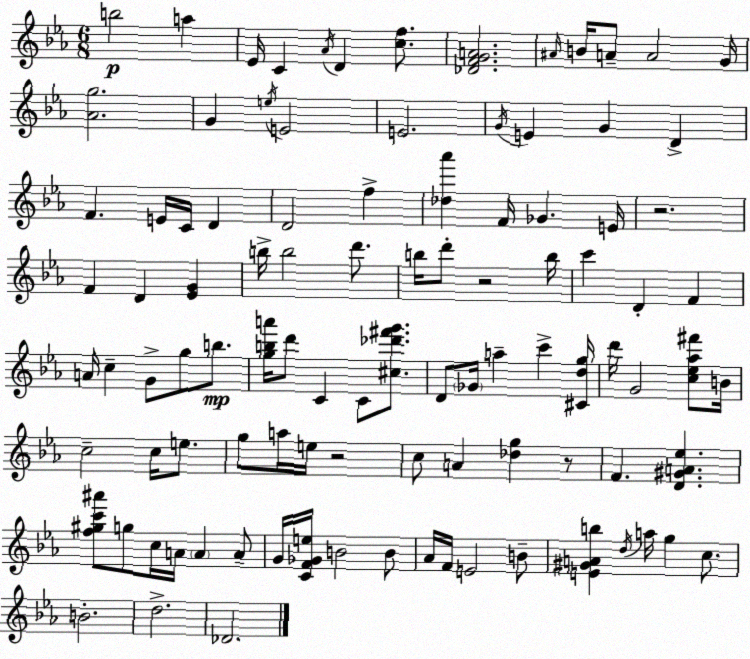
X:1
T:
M:6/8
L:1/8
K:Cm
!p!=b4 =a2 | E/2 C2 {/A/2} D2 [cf]3/2 | [_DFG=A]6 | {^A/2} =B/2 !tenuto!=A =A4 G/2 |
[Ag]6 | G2 {/=e/2} =E4 | =E6 | {/G/2} =E2 G2 !accent!D2 |
F3 =E/2 C/2 D2 | D4 !accent!f2 | [_da']2 F/2 _G3 =E/2 | z6 |
F2 D2 [EG]2 | !accent!=b/2 =b4 d'3/2 | =b/2 .d' z4 =b/2 | c'2 .D2 F2 |
=A/2 !tenuto!c2 !accent!G g !mp!=b3/2 | [g=b=a']/2 d' C2 C [^c_d'^f'g']3/2 | D _G/2 !tenuto!=a2 !accent!c'2 [^Cd=g]/2 | d'/2 G4 [cea^f'] =B/2 |
!tenuto!c4 c/2 =e3/2 | g =a/2 =e/2 z4 | c =A2 [_dg]2 z | F3 [D^G=Ae]3 |
[f^gc'^a'] =g c/2 =A/2 =A2 !tenuto!=A | G/2 [CF_G=e]/2 =B4 =B | A/2 F/2 =E4 !tenuto!=B | [=E^G=A=b]2 {/d/2} =a/2 =g2 c3/2 |
.=B6 | !accent!d6 | _D6 |]